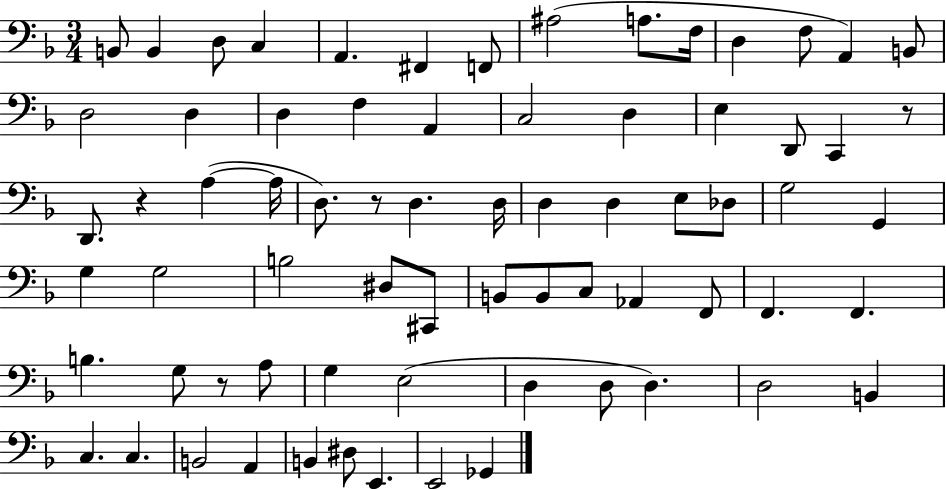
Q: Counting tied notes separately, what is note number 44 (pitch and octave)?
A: C3